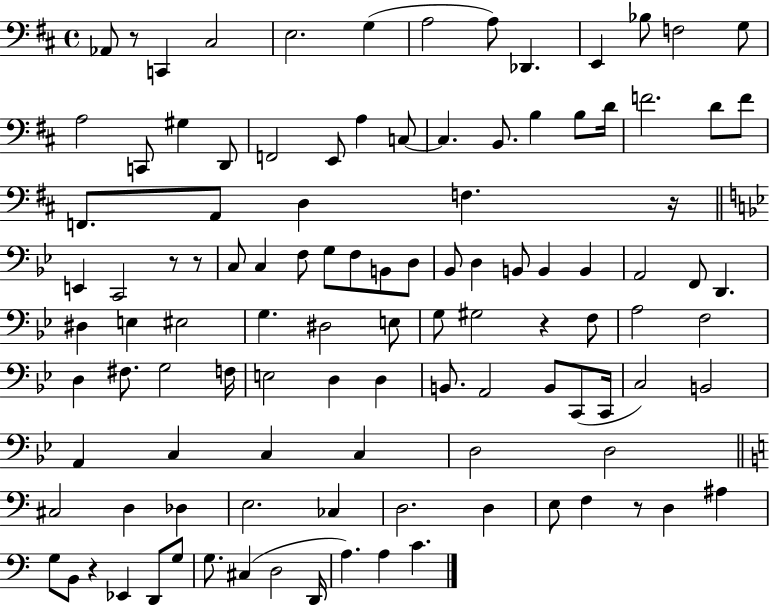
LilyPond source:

{
  \clef bass
  \time 4/4
  \defaultTimeSignature
  \key d \major
  aes,8 r8 c,4 cis2 | e2. g4( | a2 a8) des,4. | e,4 bes8 f2 g8 | \break a2 c,8 gis4 d,8 | f,2 e,8 a4 c8~ | c4. b,8. b4 b8 d'16 | f'2. d'8 f'8 | \break f,8. a,8 d4 f4. r16 | \bar "||" \break \key bes \major e,4 c,2 r8 r8 | c8 c4 f8 g8 f8 b,8 d8 | bes,8 d4 b,8 b,4 b,4 | a,2 f,8 d,4. | \break dis4 e4 eis2 | g4. dis2 e8 | g8 gis2 r4 f8 | a2 f2 | \break d4 fis8. g2 f16 | e2 d4 d4 | b,8. a,2 b,8 c,8( c,16 | c2) b,2 | \break a,4 c4 c4 c4 | d2 d2 | \bar "||" \break \key c \major cis2 d4 des4 | e2. ces4 | d2. d4 | e8 f4 r8 d4 ais4 | \break g8 b,8 r4 ees,4 d,8 g8 | g8. cis4( d2 d,16 | a4.) a4 c'4. | \bar "|."
}